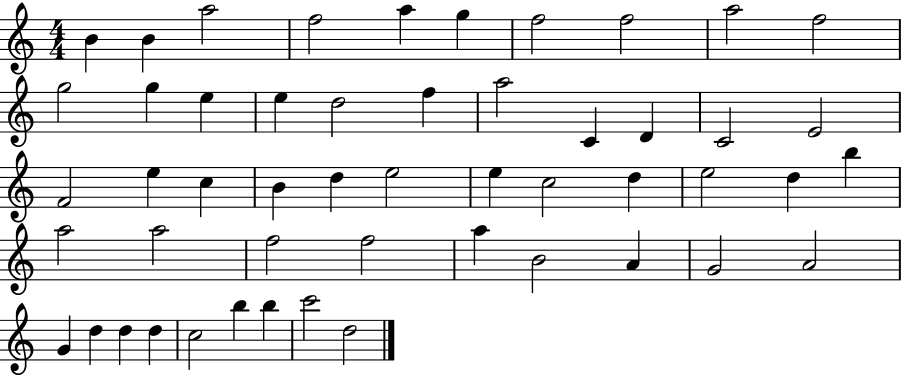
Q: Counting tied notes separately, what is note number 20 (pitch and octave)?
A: C4